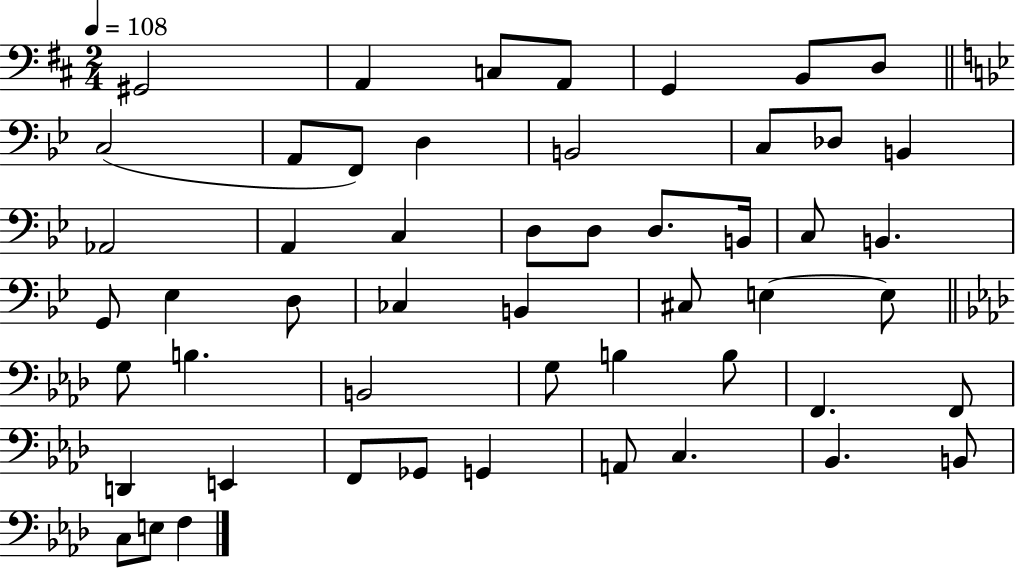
X:1
T:
M:2/4
L:1/8
Q:1/4=108
K:D clef=bass
^G,,4 | A,,2 =C, A,, | G,,2 B,, D, ||
K:Bb clef=bass
(C,4 | A,, F,,) D,2 | =B,,4 | C, _D, =B,,2 |
_A,,4 | A,,2 C,2 | D, D, D,3/2 =B,,/2 | C, =B,,3 |
G,, E,2 D, | _C,2 =B,,2 | ^C, =E,2- =E, ||
K:Ab clef=bass
G, =B,3 | =B,,4 | G, =B,2 =B, | F,,3 F,, |
=D,,2 =E,,2 | F,, _G,, =G,,2 | =A,, C,3 | B,,3 =B,, |
C, =E, F,2 |]